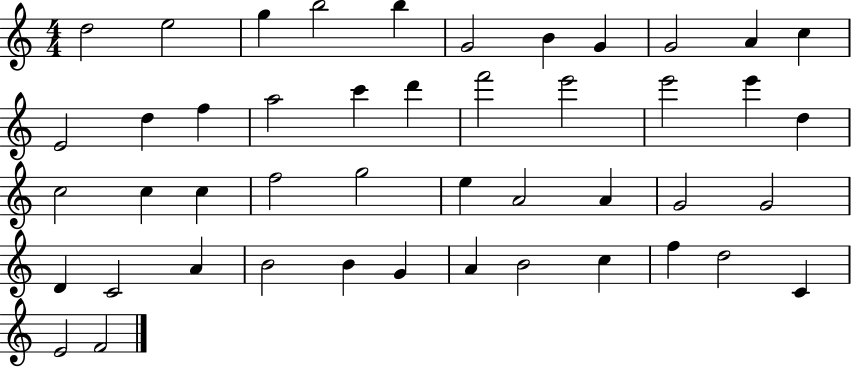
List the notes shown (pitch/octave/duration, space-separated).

D5/h E5/h G5/q B5/h B5/q G4/h B4/q G4/q G4/h A4/q C5/q E4/h D5/q F5/q A5/h C6/q D6/q F6/h E6/h E6/h E6/q D5/q C5/h C5/q C5/q F5/h G5/h E5/q A4/h A4/q G4/h G4/h D4/q C4/h A4/q B4/h B4/q G4/q A4/q B4/h C5/q F5/q D5/h C4/q E4/h F4/h